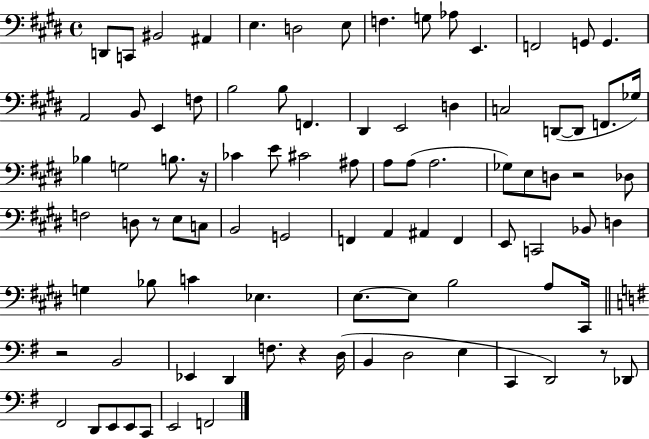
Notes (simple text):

D2/e C2/e B#2/h A#2/q E3/q. D3/h E3/e F3/q. G3/e Ab3/e E2/q. F2/h G2/e G2/q. A2/h B2/e E2/q F3/e B3/h B3/e F2/q. D#2/q E2/h D3/q C3/h D2/e D2/e F2/e. Gb3/s Bb3/q G3/h B3/e. R/s Cb4/q E4/e C#4/h A#3/e A3/e A3/e A3/h. Gb3/e E3/e D3/e R/h Db3/e F3/h D3/e R/e E3/e C3/e B2/h G2/h F2/q A2/q A#2/q F2/q E2/e C2/h Bb2/e D3/q G3/q Bb3/e C4/q Eb3/q. E3/e. E3/e B3/h A3/e C#2/s R/h B2/h Eb2/q D2/q F3/e. R/q D3/s B2/q D3/h E3/q C2/q D2/h R/e Db2/e F#2/h D2/e E2/e E2/e C2/e E2/h F2/h